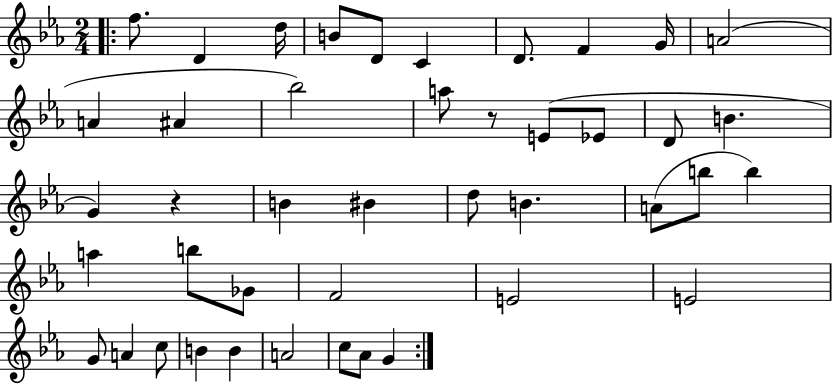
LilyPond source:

{
  \clef treble
  \numericTimeSignature
  \time 2/4
  \key ees \major
  \repeat volta 2 { \bar ".|:" f''8. d'4 d''16 | b'8 d'8 c'4 | d'8. f'4 g'16 | a'2( | \break a'4 ais'4 | bes''2) | a''8 r8 e'8( ees'8 | d'8 b'4. | \break g'4) r4 | b'4 bis'4 | d''8 b'4. | a'8( b''8 b''4) | \break a''4 b''8 ges'8 | f'2 | e'2 | e'2 | \break g'8 a'4 c''8 | b'4 b'4 | a'2 | c''8 aes'8 g'4 | \break }
}